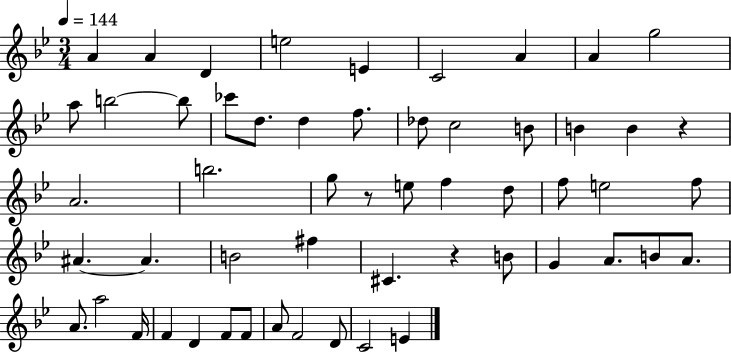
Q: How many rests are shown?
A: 3